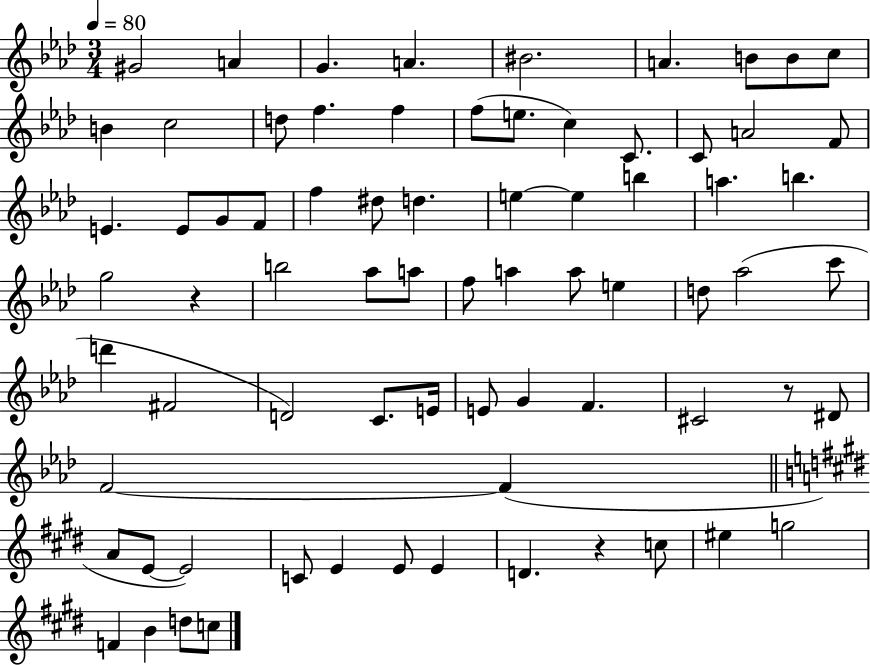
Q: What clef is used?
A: treble